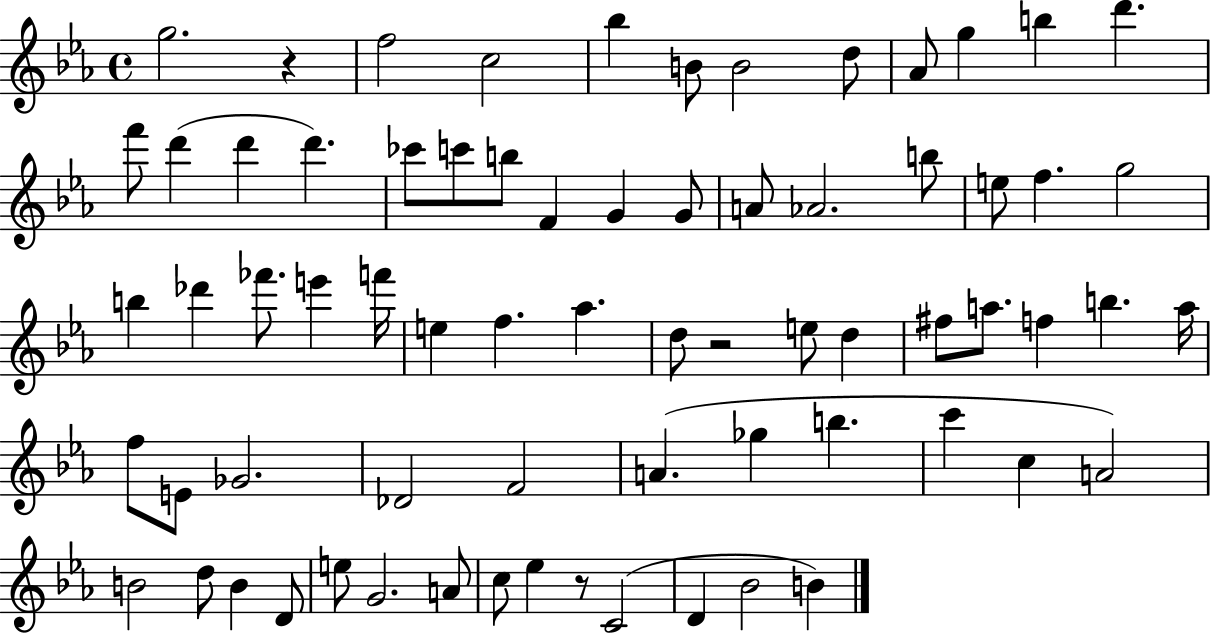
X:1
T:
M:C
L:1/8
K:Eb
g6 z2 | f4 c4 | b2 =B =B4 d | A g2 =b2 d'3 |
f' (d'2 d'2 d'3) | _c' =c' =b F2 G2 G | =A _A6 =b | =e f3 g4 |
=b2 _d'2 _f'3/2 =e'2 =f'/2 | =e2 f3 a3 | d z4 =e d2 | ^f =a3/2 =f2 =b3 =a/2 |
f =E _G6 | _D4 F4 | (=A3 _g2 =b3 | c'2 c2 =A4) |
=B4 d =B2 D | =e G6 =A | c e2 z (C4 | D2 B4 =B2) |]